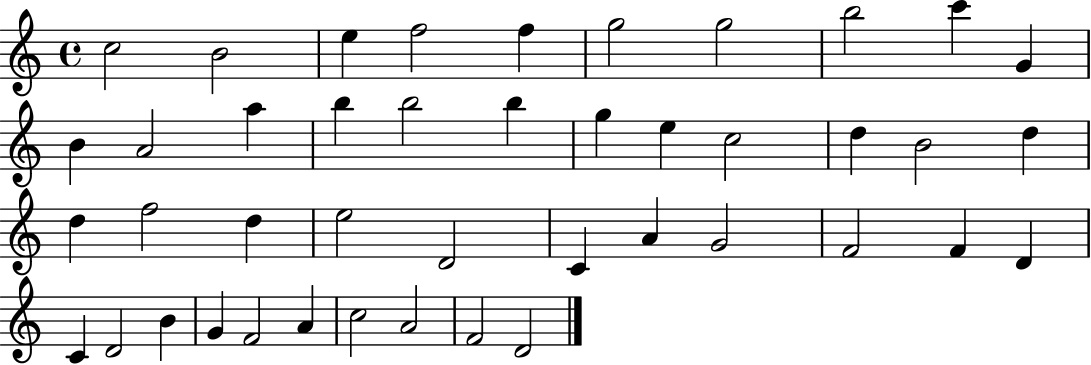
{
  \clef treble
  \time 4/4
  \defaultTimeSignature
  \key c \major
  c''2 b'2 | e''4 f''2 f''4 | g''2 g''2 | b''2 c'''4 g'4 | \break b'4 a'2 a''4 | b''4 b''2 b''4 | g''4 e''4 c''2 | d''4 b'2 d''4 | \break d''4 f''2 d''4 | e''2 d'2 | c'4 a'4 g'2 | f'2 f'4 d'4 | \break c'4 d'2 b'4 | g'4 f'2 a'4 | c''2 a'2 | f'2 d'2 | \break \bar "|."
}